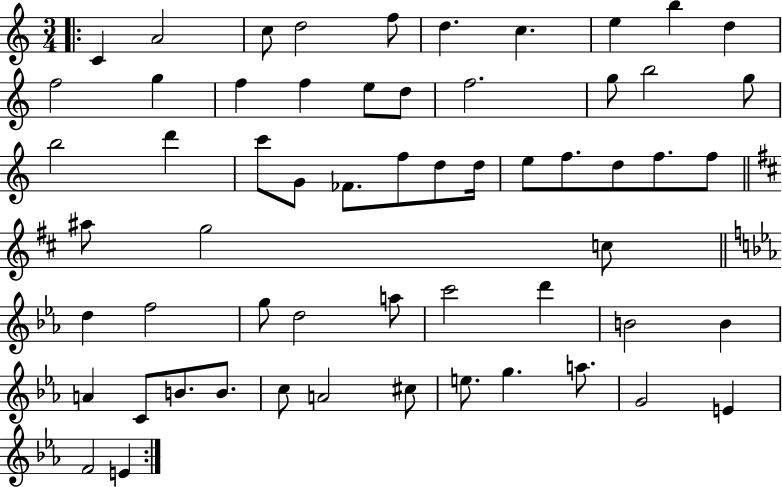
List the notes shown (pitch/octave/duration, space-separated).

C4/q A4/h C5/e D5/h F5/e D5/q. C5/q. E5/q B5/q D5/q F5/h G5/q F5/q F5/q E5/e D5/e F5/h. G5/e B5/h G5/e B5/h D6/q C6/e G4/e Fb4/e. F5/e D5/e D5/s E5/e F5/e. D5/e F5/e. F5/e A#5/e G5/h C5/e D5/q F5/h G5/e D5/h A5/e C6/h D6/q B4/h B4/q A4/q C4/e B4/e. B4/e. C5/e A4/h C#5/e E5/e. G5/q. A5/e. G4/h E4/q F4/h E4/q